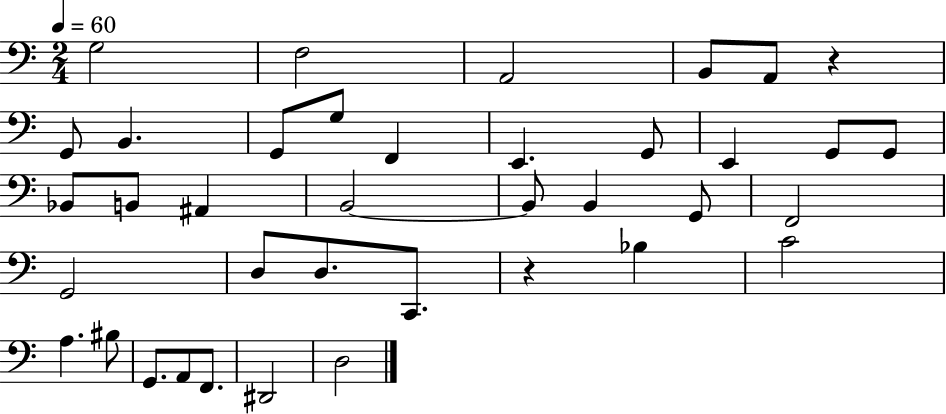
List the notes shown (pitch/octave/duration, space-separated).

G3/h F3/h A2/h B2/e A2/e R/q G2/e B2/q. G2/e G3/e F2/q E2/q. G2/e E2/q G2/e G2/e Bb2/e B2/e A#2/q B2/h B2/e B2/q G2/e F2/h G2/h D3/e D3/e. C2/e. R/q Bb3/q C4/h A3/q. B#3/e G2/e. A2/e F2/e. D#2/h D3/h